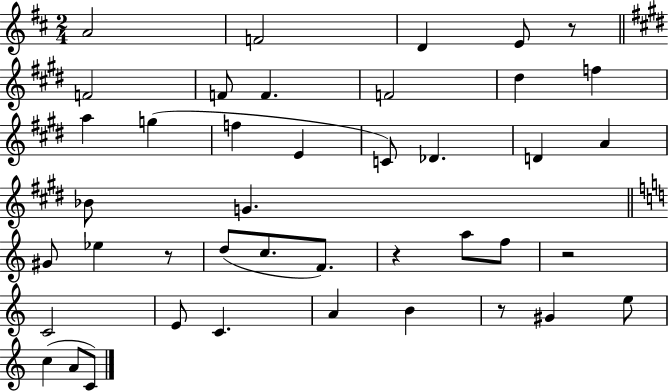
{
  \clef treble
  \numericTimeSignature
  \time 2/4
  \key d \major
  a'2 | f'2 | d'4 e'8 r8 | \bar "||" \break \key e \major f'2 | f'8 f'4. | f'2 | dis''4 f''4 | \break a''4 g''4( | f''4 e'4 | c'8) des'4. | d'4 a'4 | \break bes'8 g'4. | \bar "||" \break \key c \major gis'8 ees''4 r8 | d''8( c''8. f'8.) | r4 a''8 f''8 | r2 | \break c'2 | e'8 c'4. | a'4 b'4 | r8 gis'4 e''8 | \break c''4( a'8 c'8) | \bar "|."
}